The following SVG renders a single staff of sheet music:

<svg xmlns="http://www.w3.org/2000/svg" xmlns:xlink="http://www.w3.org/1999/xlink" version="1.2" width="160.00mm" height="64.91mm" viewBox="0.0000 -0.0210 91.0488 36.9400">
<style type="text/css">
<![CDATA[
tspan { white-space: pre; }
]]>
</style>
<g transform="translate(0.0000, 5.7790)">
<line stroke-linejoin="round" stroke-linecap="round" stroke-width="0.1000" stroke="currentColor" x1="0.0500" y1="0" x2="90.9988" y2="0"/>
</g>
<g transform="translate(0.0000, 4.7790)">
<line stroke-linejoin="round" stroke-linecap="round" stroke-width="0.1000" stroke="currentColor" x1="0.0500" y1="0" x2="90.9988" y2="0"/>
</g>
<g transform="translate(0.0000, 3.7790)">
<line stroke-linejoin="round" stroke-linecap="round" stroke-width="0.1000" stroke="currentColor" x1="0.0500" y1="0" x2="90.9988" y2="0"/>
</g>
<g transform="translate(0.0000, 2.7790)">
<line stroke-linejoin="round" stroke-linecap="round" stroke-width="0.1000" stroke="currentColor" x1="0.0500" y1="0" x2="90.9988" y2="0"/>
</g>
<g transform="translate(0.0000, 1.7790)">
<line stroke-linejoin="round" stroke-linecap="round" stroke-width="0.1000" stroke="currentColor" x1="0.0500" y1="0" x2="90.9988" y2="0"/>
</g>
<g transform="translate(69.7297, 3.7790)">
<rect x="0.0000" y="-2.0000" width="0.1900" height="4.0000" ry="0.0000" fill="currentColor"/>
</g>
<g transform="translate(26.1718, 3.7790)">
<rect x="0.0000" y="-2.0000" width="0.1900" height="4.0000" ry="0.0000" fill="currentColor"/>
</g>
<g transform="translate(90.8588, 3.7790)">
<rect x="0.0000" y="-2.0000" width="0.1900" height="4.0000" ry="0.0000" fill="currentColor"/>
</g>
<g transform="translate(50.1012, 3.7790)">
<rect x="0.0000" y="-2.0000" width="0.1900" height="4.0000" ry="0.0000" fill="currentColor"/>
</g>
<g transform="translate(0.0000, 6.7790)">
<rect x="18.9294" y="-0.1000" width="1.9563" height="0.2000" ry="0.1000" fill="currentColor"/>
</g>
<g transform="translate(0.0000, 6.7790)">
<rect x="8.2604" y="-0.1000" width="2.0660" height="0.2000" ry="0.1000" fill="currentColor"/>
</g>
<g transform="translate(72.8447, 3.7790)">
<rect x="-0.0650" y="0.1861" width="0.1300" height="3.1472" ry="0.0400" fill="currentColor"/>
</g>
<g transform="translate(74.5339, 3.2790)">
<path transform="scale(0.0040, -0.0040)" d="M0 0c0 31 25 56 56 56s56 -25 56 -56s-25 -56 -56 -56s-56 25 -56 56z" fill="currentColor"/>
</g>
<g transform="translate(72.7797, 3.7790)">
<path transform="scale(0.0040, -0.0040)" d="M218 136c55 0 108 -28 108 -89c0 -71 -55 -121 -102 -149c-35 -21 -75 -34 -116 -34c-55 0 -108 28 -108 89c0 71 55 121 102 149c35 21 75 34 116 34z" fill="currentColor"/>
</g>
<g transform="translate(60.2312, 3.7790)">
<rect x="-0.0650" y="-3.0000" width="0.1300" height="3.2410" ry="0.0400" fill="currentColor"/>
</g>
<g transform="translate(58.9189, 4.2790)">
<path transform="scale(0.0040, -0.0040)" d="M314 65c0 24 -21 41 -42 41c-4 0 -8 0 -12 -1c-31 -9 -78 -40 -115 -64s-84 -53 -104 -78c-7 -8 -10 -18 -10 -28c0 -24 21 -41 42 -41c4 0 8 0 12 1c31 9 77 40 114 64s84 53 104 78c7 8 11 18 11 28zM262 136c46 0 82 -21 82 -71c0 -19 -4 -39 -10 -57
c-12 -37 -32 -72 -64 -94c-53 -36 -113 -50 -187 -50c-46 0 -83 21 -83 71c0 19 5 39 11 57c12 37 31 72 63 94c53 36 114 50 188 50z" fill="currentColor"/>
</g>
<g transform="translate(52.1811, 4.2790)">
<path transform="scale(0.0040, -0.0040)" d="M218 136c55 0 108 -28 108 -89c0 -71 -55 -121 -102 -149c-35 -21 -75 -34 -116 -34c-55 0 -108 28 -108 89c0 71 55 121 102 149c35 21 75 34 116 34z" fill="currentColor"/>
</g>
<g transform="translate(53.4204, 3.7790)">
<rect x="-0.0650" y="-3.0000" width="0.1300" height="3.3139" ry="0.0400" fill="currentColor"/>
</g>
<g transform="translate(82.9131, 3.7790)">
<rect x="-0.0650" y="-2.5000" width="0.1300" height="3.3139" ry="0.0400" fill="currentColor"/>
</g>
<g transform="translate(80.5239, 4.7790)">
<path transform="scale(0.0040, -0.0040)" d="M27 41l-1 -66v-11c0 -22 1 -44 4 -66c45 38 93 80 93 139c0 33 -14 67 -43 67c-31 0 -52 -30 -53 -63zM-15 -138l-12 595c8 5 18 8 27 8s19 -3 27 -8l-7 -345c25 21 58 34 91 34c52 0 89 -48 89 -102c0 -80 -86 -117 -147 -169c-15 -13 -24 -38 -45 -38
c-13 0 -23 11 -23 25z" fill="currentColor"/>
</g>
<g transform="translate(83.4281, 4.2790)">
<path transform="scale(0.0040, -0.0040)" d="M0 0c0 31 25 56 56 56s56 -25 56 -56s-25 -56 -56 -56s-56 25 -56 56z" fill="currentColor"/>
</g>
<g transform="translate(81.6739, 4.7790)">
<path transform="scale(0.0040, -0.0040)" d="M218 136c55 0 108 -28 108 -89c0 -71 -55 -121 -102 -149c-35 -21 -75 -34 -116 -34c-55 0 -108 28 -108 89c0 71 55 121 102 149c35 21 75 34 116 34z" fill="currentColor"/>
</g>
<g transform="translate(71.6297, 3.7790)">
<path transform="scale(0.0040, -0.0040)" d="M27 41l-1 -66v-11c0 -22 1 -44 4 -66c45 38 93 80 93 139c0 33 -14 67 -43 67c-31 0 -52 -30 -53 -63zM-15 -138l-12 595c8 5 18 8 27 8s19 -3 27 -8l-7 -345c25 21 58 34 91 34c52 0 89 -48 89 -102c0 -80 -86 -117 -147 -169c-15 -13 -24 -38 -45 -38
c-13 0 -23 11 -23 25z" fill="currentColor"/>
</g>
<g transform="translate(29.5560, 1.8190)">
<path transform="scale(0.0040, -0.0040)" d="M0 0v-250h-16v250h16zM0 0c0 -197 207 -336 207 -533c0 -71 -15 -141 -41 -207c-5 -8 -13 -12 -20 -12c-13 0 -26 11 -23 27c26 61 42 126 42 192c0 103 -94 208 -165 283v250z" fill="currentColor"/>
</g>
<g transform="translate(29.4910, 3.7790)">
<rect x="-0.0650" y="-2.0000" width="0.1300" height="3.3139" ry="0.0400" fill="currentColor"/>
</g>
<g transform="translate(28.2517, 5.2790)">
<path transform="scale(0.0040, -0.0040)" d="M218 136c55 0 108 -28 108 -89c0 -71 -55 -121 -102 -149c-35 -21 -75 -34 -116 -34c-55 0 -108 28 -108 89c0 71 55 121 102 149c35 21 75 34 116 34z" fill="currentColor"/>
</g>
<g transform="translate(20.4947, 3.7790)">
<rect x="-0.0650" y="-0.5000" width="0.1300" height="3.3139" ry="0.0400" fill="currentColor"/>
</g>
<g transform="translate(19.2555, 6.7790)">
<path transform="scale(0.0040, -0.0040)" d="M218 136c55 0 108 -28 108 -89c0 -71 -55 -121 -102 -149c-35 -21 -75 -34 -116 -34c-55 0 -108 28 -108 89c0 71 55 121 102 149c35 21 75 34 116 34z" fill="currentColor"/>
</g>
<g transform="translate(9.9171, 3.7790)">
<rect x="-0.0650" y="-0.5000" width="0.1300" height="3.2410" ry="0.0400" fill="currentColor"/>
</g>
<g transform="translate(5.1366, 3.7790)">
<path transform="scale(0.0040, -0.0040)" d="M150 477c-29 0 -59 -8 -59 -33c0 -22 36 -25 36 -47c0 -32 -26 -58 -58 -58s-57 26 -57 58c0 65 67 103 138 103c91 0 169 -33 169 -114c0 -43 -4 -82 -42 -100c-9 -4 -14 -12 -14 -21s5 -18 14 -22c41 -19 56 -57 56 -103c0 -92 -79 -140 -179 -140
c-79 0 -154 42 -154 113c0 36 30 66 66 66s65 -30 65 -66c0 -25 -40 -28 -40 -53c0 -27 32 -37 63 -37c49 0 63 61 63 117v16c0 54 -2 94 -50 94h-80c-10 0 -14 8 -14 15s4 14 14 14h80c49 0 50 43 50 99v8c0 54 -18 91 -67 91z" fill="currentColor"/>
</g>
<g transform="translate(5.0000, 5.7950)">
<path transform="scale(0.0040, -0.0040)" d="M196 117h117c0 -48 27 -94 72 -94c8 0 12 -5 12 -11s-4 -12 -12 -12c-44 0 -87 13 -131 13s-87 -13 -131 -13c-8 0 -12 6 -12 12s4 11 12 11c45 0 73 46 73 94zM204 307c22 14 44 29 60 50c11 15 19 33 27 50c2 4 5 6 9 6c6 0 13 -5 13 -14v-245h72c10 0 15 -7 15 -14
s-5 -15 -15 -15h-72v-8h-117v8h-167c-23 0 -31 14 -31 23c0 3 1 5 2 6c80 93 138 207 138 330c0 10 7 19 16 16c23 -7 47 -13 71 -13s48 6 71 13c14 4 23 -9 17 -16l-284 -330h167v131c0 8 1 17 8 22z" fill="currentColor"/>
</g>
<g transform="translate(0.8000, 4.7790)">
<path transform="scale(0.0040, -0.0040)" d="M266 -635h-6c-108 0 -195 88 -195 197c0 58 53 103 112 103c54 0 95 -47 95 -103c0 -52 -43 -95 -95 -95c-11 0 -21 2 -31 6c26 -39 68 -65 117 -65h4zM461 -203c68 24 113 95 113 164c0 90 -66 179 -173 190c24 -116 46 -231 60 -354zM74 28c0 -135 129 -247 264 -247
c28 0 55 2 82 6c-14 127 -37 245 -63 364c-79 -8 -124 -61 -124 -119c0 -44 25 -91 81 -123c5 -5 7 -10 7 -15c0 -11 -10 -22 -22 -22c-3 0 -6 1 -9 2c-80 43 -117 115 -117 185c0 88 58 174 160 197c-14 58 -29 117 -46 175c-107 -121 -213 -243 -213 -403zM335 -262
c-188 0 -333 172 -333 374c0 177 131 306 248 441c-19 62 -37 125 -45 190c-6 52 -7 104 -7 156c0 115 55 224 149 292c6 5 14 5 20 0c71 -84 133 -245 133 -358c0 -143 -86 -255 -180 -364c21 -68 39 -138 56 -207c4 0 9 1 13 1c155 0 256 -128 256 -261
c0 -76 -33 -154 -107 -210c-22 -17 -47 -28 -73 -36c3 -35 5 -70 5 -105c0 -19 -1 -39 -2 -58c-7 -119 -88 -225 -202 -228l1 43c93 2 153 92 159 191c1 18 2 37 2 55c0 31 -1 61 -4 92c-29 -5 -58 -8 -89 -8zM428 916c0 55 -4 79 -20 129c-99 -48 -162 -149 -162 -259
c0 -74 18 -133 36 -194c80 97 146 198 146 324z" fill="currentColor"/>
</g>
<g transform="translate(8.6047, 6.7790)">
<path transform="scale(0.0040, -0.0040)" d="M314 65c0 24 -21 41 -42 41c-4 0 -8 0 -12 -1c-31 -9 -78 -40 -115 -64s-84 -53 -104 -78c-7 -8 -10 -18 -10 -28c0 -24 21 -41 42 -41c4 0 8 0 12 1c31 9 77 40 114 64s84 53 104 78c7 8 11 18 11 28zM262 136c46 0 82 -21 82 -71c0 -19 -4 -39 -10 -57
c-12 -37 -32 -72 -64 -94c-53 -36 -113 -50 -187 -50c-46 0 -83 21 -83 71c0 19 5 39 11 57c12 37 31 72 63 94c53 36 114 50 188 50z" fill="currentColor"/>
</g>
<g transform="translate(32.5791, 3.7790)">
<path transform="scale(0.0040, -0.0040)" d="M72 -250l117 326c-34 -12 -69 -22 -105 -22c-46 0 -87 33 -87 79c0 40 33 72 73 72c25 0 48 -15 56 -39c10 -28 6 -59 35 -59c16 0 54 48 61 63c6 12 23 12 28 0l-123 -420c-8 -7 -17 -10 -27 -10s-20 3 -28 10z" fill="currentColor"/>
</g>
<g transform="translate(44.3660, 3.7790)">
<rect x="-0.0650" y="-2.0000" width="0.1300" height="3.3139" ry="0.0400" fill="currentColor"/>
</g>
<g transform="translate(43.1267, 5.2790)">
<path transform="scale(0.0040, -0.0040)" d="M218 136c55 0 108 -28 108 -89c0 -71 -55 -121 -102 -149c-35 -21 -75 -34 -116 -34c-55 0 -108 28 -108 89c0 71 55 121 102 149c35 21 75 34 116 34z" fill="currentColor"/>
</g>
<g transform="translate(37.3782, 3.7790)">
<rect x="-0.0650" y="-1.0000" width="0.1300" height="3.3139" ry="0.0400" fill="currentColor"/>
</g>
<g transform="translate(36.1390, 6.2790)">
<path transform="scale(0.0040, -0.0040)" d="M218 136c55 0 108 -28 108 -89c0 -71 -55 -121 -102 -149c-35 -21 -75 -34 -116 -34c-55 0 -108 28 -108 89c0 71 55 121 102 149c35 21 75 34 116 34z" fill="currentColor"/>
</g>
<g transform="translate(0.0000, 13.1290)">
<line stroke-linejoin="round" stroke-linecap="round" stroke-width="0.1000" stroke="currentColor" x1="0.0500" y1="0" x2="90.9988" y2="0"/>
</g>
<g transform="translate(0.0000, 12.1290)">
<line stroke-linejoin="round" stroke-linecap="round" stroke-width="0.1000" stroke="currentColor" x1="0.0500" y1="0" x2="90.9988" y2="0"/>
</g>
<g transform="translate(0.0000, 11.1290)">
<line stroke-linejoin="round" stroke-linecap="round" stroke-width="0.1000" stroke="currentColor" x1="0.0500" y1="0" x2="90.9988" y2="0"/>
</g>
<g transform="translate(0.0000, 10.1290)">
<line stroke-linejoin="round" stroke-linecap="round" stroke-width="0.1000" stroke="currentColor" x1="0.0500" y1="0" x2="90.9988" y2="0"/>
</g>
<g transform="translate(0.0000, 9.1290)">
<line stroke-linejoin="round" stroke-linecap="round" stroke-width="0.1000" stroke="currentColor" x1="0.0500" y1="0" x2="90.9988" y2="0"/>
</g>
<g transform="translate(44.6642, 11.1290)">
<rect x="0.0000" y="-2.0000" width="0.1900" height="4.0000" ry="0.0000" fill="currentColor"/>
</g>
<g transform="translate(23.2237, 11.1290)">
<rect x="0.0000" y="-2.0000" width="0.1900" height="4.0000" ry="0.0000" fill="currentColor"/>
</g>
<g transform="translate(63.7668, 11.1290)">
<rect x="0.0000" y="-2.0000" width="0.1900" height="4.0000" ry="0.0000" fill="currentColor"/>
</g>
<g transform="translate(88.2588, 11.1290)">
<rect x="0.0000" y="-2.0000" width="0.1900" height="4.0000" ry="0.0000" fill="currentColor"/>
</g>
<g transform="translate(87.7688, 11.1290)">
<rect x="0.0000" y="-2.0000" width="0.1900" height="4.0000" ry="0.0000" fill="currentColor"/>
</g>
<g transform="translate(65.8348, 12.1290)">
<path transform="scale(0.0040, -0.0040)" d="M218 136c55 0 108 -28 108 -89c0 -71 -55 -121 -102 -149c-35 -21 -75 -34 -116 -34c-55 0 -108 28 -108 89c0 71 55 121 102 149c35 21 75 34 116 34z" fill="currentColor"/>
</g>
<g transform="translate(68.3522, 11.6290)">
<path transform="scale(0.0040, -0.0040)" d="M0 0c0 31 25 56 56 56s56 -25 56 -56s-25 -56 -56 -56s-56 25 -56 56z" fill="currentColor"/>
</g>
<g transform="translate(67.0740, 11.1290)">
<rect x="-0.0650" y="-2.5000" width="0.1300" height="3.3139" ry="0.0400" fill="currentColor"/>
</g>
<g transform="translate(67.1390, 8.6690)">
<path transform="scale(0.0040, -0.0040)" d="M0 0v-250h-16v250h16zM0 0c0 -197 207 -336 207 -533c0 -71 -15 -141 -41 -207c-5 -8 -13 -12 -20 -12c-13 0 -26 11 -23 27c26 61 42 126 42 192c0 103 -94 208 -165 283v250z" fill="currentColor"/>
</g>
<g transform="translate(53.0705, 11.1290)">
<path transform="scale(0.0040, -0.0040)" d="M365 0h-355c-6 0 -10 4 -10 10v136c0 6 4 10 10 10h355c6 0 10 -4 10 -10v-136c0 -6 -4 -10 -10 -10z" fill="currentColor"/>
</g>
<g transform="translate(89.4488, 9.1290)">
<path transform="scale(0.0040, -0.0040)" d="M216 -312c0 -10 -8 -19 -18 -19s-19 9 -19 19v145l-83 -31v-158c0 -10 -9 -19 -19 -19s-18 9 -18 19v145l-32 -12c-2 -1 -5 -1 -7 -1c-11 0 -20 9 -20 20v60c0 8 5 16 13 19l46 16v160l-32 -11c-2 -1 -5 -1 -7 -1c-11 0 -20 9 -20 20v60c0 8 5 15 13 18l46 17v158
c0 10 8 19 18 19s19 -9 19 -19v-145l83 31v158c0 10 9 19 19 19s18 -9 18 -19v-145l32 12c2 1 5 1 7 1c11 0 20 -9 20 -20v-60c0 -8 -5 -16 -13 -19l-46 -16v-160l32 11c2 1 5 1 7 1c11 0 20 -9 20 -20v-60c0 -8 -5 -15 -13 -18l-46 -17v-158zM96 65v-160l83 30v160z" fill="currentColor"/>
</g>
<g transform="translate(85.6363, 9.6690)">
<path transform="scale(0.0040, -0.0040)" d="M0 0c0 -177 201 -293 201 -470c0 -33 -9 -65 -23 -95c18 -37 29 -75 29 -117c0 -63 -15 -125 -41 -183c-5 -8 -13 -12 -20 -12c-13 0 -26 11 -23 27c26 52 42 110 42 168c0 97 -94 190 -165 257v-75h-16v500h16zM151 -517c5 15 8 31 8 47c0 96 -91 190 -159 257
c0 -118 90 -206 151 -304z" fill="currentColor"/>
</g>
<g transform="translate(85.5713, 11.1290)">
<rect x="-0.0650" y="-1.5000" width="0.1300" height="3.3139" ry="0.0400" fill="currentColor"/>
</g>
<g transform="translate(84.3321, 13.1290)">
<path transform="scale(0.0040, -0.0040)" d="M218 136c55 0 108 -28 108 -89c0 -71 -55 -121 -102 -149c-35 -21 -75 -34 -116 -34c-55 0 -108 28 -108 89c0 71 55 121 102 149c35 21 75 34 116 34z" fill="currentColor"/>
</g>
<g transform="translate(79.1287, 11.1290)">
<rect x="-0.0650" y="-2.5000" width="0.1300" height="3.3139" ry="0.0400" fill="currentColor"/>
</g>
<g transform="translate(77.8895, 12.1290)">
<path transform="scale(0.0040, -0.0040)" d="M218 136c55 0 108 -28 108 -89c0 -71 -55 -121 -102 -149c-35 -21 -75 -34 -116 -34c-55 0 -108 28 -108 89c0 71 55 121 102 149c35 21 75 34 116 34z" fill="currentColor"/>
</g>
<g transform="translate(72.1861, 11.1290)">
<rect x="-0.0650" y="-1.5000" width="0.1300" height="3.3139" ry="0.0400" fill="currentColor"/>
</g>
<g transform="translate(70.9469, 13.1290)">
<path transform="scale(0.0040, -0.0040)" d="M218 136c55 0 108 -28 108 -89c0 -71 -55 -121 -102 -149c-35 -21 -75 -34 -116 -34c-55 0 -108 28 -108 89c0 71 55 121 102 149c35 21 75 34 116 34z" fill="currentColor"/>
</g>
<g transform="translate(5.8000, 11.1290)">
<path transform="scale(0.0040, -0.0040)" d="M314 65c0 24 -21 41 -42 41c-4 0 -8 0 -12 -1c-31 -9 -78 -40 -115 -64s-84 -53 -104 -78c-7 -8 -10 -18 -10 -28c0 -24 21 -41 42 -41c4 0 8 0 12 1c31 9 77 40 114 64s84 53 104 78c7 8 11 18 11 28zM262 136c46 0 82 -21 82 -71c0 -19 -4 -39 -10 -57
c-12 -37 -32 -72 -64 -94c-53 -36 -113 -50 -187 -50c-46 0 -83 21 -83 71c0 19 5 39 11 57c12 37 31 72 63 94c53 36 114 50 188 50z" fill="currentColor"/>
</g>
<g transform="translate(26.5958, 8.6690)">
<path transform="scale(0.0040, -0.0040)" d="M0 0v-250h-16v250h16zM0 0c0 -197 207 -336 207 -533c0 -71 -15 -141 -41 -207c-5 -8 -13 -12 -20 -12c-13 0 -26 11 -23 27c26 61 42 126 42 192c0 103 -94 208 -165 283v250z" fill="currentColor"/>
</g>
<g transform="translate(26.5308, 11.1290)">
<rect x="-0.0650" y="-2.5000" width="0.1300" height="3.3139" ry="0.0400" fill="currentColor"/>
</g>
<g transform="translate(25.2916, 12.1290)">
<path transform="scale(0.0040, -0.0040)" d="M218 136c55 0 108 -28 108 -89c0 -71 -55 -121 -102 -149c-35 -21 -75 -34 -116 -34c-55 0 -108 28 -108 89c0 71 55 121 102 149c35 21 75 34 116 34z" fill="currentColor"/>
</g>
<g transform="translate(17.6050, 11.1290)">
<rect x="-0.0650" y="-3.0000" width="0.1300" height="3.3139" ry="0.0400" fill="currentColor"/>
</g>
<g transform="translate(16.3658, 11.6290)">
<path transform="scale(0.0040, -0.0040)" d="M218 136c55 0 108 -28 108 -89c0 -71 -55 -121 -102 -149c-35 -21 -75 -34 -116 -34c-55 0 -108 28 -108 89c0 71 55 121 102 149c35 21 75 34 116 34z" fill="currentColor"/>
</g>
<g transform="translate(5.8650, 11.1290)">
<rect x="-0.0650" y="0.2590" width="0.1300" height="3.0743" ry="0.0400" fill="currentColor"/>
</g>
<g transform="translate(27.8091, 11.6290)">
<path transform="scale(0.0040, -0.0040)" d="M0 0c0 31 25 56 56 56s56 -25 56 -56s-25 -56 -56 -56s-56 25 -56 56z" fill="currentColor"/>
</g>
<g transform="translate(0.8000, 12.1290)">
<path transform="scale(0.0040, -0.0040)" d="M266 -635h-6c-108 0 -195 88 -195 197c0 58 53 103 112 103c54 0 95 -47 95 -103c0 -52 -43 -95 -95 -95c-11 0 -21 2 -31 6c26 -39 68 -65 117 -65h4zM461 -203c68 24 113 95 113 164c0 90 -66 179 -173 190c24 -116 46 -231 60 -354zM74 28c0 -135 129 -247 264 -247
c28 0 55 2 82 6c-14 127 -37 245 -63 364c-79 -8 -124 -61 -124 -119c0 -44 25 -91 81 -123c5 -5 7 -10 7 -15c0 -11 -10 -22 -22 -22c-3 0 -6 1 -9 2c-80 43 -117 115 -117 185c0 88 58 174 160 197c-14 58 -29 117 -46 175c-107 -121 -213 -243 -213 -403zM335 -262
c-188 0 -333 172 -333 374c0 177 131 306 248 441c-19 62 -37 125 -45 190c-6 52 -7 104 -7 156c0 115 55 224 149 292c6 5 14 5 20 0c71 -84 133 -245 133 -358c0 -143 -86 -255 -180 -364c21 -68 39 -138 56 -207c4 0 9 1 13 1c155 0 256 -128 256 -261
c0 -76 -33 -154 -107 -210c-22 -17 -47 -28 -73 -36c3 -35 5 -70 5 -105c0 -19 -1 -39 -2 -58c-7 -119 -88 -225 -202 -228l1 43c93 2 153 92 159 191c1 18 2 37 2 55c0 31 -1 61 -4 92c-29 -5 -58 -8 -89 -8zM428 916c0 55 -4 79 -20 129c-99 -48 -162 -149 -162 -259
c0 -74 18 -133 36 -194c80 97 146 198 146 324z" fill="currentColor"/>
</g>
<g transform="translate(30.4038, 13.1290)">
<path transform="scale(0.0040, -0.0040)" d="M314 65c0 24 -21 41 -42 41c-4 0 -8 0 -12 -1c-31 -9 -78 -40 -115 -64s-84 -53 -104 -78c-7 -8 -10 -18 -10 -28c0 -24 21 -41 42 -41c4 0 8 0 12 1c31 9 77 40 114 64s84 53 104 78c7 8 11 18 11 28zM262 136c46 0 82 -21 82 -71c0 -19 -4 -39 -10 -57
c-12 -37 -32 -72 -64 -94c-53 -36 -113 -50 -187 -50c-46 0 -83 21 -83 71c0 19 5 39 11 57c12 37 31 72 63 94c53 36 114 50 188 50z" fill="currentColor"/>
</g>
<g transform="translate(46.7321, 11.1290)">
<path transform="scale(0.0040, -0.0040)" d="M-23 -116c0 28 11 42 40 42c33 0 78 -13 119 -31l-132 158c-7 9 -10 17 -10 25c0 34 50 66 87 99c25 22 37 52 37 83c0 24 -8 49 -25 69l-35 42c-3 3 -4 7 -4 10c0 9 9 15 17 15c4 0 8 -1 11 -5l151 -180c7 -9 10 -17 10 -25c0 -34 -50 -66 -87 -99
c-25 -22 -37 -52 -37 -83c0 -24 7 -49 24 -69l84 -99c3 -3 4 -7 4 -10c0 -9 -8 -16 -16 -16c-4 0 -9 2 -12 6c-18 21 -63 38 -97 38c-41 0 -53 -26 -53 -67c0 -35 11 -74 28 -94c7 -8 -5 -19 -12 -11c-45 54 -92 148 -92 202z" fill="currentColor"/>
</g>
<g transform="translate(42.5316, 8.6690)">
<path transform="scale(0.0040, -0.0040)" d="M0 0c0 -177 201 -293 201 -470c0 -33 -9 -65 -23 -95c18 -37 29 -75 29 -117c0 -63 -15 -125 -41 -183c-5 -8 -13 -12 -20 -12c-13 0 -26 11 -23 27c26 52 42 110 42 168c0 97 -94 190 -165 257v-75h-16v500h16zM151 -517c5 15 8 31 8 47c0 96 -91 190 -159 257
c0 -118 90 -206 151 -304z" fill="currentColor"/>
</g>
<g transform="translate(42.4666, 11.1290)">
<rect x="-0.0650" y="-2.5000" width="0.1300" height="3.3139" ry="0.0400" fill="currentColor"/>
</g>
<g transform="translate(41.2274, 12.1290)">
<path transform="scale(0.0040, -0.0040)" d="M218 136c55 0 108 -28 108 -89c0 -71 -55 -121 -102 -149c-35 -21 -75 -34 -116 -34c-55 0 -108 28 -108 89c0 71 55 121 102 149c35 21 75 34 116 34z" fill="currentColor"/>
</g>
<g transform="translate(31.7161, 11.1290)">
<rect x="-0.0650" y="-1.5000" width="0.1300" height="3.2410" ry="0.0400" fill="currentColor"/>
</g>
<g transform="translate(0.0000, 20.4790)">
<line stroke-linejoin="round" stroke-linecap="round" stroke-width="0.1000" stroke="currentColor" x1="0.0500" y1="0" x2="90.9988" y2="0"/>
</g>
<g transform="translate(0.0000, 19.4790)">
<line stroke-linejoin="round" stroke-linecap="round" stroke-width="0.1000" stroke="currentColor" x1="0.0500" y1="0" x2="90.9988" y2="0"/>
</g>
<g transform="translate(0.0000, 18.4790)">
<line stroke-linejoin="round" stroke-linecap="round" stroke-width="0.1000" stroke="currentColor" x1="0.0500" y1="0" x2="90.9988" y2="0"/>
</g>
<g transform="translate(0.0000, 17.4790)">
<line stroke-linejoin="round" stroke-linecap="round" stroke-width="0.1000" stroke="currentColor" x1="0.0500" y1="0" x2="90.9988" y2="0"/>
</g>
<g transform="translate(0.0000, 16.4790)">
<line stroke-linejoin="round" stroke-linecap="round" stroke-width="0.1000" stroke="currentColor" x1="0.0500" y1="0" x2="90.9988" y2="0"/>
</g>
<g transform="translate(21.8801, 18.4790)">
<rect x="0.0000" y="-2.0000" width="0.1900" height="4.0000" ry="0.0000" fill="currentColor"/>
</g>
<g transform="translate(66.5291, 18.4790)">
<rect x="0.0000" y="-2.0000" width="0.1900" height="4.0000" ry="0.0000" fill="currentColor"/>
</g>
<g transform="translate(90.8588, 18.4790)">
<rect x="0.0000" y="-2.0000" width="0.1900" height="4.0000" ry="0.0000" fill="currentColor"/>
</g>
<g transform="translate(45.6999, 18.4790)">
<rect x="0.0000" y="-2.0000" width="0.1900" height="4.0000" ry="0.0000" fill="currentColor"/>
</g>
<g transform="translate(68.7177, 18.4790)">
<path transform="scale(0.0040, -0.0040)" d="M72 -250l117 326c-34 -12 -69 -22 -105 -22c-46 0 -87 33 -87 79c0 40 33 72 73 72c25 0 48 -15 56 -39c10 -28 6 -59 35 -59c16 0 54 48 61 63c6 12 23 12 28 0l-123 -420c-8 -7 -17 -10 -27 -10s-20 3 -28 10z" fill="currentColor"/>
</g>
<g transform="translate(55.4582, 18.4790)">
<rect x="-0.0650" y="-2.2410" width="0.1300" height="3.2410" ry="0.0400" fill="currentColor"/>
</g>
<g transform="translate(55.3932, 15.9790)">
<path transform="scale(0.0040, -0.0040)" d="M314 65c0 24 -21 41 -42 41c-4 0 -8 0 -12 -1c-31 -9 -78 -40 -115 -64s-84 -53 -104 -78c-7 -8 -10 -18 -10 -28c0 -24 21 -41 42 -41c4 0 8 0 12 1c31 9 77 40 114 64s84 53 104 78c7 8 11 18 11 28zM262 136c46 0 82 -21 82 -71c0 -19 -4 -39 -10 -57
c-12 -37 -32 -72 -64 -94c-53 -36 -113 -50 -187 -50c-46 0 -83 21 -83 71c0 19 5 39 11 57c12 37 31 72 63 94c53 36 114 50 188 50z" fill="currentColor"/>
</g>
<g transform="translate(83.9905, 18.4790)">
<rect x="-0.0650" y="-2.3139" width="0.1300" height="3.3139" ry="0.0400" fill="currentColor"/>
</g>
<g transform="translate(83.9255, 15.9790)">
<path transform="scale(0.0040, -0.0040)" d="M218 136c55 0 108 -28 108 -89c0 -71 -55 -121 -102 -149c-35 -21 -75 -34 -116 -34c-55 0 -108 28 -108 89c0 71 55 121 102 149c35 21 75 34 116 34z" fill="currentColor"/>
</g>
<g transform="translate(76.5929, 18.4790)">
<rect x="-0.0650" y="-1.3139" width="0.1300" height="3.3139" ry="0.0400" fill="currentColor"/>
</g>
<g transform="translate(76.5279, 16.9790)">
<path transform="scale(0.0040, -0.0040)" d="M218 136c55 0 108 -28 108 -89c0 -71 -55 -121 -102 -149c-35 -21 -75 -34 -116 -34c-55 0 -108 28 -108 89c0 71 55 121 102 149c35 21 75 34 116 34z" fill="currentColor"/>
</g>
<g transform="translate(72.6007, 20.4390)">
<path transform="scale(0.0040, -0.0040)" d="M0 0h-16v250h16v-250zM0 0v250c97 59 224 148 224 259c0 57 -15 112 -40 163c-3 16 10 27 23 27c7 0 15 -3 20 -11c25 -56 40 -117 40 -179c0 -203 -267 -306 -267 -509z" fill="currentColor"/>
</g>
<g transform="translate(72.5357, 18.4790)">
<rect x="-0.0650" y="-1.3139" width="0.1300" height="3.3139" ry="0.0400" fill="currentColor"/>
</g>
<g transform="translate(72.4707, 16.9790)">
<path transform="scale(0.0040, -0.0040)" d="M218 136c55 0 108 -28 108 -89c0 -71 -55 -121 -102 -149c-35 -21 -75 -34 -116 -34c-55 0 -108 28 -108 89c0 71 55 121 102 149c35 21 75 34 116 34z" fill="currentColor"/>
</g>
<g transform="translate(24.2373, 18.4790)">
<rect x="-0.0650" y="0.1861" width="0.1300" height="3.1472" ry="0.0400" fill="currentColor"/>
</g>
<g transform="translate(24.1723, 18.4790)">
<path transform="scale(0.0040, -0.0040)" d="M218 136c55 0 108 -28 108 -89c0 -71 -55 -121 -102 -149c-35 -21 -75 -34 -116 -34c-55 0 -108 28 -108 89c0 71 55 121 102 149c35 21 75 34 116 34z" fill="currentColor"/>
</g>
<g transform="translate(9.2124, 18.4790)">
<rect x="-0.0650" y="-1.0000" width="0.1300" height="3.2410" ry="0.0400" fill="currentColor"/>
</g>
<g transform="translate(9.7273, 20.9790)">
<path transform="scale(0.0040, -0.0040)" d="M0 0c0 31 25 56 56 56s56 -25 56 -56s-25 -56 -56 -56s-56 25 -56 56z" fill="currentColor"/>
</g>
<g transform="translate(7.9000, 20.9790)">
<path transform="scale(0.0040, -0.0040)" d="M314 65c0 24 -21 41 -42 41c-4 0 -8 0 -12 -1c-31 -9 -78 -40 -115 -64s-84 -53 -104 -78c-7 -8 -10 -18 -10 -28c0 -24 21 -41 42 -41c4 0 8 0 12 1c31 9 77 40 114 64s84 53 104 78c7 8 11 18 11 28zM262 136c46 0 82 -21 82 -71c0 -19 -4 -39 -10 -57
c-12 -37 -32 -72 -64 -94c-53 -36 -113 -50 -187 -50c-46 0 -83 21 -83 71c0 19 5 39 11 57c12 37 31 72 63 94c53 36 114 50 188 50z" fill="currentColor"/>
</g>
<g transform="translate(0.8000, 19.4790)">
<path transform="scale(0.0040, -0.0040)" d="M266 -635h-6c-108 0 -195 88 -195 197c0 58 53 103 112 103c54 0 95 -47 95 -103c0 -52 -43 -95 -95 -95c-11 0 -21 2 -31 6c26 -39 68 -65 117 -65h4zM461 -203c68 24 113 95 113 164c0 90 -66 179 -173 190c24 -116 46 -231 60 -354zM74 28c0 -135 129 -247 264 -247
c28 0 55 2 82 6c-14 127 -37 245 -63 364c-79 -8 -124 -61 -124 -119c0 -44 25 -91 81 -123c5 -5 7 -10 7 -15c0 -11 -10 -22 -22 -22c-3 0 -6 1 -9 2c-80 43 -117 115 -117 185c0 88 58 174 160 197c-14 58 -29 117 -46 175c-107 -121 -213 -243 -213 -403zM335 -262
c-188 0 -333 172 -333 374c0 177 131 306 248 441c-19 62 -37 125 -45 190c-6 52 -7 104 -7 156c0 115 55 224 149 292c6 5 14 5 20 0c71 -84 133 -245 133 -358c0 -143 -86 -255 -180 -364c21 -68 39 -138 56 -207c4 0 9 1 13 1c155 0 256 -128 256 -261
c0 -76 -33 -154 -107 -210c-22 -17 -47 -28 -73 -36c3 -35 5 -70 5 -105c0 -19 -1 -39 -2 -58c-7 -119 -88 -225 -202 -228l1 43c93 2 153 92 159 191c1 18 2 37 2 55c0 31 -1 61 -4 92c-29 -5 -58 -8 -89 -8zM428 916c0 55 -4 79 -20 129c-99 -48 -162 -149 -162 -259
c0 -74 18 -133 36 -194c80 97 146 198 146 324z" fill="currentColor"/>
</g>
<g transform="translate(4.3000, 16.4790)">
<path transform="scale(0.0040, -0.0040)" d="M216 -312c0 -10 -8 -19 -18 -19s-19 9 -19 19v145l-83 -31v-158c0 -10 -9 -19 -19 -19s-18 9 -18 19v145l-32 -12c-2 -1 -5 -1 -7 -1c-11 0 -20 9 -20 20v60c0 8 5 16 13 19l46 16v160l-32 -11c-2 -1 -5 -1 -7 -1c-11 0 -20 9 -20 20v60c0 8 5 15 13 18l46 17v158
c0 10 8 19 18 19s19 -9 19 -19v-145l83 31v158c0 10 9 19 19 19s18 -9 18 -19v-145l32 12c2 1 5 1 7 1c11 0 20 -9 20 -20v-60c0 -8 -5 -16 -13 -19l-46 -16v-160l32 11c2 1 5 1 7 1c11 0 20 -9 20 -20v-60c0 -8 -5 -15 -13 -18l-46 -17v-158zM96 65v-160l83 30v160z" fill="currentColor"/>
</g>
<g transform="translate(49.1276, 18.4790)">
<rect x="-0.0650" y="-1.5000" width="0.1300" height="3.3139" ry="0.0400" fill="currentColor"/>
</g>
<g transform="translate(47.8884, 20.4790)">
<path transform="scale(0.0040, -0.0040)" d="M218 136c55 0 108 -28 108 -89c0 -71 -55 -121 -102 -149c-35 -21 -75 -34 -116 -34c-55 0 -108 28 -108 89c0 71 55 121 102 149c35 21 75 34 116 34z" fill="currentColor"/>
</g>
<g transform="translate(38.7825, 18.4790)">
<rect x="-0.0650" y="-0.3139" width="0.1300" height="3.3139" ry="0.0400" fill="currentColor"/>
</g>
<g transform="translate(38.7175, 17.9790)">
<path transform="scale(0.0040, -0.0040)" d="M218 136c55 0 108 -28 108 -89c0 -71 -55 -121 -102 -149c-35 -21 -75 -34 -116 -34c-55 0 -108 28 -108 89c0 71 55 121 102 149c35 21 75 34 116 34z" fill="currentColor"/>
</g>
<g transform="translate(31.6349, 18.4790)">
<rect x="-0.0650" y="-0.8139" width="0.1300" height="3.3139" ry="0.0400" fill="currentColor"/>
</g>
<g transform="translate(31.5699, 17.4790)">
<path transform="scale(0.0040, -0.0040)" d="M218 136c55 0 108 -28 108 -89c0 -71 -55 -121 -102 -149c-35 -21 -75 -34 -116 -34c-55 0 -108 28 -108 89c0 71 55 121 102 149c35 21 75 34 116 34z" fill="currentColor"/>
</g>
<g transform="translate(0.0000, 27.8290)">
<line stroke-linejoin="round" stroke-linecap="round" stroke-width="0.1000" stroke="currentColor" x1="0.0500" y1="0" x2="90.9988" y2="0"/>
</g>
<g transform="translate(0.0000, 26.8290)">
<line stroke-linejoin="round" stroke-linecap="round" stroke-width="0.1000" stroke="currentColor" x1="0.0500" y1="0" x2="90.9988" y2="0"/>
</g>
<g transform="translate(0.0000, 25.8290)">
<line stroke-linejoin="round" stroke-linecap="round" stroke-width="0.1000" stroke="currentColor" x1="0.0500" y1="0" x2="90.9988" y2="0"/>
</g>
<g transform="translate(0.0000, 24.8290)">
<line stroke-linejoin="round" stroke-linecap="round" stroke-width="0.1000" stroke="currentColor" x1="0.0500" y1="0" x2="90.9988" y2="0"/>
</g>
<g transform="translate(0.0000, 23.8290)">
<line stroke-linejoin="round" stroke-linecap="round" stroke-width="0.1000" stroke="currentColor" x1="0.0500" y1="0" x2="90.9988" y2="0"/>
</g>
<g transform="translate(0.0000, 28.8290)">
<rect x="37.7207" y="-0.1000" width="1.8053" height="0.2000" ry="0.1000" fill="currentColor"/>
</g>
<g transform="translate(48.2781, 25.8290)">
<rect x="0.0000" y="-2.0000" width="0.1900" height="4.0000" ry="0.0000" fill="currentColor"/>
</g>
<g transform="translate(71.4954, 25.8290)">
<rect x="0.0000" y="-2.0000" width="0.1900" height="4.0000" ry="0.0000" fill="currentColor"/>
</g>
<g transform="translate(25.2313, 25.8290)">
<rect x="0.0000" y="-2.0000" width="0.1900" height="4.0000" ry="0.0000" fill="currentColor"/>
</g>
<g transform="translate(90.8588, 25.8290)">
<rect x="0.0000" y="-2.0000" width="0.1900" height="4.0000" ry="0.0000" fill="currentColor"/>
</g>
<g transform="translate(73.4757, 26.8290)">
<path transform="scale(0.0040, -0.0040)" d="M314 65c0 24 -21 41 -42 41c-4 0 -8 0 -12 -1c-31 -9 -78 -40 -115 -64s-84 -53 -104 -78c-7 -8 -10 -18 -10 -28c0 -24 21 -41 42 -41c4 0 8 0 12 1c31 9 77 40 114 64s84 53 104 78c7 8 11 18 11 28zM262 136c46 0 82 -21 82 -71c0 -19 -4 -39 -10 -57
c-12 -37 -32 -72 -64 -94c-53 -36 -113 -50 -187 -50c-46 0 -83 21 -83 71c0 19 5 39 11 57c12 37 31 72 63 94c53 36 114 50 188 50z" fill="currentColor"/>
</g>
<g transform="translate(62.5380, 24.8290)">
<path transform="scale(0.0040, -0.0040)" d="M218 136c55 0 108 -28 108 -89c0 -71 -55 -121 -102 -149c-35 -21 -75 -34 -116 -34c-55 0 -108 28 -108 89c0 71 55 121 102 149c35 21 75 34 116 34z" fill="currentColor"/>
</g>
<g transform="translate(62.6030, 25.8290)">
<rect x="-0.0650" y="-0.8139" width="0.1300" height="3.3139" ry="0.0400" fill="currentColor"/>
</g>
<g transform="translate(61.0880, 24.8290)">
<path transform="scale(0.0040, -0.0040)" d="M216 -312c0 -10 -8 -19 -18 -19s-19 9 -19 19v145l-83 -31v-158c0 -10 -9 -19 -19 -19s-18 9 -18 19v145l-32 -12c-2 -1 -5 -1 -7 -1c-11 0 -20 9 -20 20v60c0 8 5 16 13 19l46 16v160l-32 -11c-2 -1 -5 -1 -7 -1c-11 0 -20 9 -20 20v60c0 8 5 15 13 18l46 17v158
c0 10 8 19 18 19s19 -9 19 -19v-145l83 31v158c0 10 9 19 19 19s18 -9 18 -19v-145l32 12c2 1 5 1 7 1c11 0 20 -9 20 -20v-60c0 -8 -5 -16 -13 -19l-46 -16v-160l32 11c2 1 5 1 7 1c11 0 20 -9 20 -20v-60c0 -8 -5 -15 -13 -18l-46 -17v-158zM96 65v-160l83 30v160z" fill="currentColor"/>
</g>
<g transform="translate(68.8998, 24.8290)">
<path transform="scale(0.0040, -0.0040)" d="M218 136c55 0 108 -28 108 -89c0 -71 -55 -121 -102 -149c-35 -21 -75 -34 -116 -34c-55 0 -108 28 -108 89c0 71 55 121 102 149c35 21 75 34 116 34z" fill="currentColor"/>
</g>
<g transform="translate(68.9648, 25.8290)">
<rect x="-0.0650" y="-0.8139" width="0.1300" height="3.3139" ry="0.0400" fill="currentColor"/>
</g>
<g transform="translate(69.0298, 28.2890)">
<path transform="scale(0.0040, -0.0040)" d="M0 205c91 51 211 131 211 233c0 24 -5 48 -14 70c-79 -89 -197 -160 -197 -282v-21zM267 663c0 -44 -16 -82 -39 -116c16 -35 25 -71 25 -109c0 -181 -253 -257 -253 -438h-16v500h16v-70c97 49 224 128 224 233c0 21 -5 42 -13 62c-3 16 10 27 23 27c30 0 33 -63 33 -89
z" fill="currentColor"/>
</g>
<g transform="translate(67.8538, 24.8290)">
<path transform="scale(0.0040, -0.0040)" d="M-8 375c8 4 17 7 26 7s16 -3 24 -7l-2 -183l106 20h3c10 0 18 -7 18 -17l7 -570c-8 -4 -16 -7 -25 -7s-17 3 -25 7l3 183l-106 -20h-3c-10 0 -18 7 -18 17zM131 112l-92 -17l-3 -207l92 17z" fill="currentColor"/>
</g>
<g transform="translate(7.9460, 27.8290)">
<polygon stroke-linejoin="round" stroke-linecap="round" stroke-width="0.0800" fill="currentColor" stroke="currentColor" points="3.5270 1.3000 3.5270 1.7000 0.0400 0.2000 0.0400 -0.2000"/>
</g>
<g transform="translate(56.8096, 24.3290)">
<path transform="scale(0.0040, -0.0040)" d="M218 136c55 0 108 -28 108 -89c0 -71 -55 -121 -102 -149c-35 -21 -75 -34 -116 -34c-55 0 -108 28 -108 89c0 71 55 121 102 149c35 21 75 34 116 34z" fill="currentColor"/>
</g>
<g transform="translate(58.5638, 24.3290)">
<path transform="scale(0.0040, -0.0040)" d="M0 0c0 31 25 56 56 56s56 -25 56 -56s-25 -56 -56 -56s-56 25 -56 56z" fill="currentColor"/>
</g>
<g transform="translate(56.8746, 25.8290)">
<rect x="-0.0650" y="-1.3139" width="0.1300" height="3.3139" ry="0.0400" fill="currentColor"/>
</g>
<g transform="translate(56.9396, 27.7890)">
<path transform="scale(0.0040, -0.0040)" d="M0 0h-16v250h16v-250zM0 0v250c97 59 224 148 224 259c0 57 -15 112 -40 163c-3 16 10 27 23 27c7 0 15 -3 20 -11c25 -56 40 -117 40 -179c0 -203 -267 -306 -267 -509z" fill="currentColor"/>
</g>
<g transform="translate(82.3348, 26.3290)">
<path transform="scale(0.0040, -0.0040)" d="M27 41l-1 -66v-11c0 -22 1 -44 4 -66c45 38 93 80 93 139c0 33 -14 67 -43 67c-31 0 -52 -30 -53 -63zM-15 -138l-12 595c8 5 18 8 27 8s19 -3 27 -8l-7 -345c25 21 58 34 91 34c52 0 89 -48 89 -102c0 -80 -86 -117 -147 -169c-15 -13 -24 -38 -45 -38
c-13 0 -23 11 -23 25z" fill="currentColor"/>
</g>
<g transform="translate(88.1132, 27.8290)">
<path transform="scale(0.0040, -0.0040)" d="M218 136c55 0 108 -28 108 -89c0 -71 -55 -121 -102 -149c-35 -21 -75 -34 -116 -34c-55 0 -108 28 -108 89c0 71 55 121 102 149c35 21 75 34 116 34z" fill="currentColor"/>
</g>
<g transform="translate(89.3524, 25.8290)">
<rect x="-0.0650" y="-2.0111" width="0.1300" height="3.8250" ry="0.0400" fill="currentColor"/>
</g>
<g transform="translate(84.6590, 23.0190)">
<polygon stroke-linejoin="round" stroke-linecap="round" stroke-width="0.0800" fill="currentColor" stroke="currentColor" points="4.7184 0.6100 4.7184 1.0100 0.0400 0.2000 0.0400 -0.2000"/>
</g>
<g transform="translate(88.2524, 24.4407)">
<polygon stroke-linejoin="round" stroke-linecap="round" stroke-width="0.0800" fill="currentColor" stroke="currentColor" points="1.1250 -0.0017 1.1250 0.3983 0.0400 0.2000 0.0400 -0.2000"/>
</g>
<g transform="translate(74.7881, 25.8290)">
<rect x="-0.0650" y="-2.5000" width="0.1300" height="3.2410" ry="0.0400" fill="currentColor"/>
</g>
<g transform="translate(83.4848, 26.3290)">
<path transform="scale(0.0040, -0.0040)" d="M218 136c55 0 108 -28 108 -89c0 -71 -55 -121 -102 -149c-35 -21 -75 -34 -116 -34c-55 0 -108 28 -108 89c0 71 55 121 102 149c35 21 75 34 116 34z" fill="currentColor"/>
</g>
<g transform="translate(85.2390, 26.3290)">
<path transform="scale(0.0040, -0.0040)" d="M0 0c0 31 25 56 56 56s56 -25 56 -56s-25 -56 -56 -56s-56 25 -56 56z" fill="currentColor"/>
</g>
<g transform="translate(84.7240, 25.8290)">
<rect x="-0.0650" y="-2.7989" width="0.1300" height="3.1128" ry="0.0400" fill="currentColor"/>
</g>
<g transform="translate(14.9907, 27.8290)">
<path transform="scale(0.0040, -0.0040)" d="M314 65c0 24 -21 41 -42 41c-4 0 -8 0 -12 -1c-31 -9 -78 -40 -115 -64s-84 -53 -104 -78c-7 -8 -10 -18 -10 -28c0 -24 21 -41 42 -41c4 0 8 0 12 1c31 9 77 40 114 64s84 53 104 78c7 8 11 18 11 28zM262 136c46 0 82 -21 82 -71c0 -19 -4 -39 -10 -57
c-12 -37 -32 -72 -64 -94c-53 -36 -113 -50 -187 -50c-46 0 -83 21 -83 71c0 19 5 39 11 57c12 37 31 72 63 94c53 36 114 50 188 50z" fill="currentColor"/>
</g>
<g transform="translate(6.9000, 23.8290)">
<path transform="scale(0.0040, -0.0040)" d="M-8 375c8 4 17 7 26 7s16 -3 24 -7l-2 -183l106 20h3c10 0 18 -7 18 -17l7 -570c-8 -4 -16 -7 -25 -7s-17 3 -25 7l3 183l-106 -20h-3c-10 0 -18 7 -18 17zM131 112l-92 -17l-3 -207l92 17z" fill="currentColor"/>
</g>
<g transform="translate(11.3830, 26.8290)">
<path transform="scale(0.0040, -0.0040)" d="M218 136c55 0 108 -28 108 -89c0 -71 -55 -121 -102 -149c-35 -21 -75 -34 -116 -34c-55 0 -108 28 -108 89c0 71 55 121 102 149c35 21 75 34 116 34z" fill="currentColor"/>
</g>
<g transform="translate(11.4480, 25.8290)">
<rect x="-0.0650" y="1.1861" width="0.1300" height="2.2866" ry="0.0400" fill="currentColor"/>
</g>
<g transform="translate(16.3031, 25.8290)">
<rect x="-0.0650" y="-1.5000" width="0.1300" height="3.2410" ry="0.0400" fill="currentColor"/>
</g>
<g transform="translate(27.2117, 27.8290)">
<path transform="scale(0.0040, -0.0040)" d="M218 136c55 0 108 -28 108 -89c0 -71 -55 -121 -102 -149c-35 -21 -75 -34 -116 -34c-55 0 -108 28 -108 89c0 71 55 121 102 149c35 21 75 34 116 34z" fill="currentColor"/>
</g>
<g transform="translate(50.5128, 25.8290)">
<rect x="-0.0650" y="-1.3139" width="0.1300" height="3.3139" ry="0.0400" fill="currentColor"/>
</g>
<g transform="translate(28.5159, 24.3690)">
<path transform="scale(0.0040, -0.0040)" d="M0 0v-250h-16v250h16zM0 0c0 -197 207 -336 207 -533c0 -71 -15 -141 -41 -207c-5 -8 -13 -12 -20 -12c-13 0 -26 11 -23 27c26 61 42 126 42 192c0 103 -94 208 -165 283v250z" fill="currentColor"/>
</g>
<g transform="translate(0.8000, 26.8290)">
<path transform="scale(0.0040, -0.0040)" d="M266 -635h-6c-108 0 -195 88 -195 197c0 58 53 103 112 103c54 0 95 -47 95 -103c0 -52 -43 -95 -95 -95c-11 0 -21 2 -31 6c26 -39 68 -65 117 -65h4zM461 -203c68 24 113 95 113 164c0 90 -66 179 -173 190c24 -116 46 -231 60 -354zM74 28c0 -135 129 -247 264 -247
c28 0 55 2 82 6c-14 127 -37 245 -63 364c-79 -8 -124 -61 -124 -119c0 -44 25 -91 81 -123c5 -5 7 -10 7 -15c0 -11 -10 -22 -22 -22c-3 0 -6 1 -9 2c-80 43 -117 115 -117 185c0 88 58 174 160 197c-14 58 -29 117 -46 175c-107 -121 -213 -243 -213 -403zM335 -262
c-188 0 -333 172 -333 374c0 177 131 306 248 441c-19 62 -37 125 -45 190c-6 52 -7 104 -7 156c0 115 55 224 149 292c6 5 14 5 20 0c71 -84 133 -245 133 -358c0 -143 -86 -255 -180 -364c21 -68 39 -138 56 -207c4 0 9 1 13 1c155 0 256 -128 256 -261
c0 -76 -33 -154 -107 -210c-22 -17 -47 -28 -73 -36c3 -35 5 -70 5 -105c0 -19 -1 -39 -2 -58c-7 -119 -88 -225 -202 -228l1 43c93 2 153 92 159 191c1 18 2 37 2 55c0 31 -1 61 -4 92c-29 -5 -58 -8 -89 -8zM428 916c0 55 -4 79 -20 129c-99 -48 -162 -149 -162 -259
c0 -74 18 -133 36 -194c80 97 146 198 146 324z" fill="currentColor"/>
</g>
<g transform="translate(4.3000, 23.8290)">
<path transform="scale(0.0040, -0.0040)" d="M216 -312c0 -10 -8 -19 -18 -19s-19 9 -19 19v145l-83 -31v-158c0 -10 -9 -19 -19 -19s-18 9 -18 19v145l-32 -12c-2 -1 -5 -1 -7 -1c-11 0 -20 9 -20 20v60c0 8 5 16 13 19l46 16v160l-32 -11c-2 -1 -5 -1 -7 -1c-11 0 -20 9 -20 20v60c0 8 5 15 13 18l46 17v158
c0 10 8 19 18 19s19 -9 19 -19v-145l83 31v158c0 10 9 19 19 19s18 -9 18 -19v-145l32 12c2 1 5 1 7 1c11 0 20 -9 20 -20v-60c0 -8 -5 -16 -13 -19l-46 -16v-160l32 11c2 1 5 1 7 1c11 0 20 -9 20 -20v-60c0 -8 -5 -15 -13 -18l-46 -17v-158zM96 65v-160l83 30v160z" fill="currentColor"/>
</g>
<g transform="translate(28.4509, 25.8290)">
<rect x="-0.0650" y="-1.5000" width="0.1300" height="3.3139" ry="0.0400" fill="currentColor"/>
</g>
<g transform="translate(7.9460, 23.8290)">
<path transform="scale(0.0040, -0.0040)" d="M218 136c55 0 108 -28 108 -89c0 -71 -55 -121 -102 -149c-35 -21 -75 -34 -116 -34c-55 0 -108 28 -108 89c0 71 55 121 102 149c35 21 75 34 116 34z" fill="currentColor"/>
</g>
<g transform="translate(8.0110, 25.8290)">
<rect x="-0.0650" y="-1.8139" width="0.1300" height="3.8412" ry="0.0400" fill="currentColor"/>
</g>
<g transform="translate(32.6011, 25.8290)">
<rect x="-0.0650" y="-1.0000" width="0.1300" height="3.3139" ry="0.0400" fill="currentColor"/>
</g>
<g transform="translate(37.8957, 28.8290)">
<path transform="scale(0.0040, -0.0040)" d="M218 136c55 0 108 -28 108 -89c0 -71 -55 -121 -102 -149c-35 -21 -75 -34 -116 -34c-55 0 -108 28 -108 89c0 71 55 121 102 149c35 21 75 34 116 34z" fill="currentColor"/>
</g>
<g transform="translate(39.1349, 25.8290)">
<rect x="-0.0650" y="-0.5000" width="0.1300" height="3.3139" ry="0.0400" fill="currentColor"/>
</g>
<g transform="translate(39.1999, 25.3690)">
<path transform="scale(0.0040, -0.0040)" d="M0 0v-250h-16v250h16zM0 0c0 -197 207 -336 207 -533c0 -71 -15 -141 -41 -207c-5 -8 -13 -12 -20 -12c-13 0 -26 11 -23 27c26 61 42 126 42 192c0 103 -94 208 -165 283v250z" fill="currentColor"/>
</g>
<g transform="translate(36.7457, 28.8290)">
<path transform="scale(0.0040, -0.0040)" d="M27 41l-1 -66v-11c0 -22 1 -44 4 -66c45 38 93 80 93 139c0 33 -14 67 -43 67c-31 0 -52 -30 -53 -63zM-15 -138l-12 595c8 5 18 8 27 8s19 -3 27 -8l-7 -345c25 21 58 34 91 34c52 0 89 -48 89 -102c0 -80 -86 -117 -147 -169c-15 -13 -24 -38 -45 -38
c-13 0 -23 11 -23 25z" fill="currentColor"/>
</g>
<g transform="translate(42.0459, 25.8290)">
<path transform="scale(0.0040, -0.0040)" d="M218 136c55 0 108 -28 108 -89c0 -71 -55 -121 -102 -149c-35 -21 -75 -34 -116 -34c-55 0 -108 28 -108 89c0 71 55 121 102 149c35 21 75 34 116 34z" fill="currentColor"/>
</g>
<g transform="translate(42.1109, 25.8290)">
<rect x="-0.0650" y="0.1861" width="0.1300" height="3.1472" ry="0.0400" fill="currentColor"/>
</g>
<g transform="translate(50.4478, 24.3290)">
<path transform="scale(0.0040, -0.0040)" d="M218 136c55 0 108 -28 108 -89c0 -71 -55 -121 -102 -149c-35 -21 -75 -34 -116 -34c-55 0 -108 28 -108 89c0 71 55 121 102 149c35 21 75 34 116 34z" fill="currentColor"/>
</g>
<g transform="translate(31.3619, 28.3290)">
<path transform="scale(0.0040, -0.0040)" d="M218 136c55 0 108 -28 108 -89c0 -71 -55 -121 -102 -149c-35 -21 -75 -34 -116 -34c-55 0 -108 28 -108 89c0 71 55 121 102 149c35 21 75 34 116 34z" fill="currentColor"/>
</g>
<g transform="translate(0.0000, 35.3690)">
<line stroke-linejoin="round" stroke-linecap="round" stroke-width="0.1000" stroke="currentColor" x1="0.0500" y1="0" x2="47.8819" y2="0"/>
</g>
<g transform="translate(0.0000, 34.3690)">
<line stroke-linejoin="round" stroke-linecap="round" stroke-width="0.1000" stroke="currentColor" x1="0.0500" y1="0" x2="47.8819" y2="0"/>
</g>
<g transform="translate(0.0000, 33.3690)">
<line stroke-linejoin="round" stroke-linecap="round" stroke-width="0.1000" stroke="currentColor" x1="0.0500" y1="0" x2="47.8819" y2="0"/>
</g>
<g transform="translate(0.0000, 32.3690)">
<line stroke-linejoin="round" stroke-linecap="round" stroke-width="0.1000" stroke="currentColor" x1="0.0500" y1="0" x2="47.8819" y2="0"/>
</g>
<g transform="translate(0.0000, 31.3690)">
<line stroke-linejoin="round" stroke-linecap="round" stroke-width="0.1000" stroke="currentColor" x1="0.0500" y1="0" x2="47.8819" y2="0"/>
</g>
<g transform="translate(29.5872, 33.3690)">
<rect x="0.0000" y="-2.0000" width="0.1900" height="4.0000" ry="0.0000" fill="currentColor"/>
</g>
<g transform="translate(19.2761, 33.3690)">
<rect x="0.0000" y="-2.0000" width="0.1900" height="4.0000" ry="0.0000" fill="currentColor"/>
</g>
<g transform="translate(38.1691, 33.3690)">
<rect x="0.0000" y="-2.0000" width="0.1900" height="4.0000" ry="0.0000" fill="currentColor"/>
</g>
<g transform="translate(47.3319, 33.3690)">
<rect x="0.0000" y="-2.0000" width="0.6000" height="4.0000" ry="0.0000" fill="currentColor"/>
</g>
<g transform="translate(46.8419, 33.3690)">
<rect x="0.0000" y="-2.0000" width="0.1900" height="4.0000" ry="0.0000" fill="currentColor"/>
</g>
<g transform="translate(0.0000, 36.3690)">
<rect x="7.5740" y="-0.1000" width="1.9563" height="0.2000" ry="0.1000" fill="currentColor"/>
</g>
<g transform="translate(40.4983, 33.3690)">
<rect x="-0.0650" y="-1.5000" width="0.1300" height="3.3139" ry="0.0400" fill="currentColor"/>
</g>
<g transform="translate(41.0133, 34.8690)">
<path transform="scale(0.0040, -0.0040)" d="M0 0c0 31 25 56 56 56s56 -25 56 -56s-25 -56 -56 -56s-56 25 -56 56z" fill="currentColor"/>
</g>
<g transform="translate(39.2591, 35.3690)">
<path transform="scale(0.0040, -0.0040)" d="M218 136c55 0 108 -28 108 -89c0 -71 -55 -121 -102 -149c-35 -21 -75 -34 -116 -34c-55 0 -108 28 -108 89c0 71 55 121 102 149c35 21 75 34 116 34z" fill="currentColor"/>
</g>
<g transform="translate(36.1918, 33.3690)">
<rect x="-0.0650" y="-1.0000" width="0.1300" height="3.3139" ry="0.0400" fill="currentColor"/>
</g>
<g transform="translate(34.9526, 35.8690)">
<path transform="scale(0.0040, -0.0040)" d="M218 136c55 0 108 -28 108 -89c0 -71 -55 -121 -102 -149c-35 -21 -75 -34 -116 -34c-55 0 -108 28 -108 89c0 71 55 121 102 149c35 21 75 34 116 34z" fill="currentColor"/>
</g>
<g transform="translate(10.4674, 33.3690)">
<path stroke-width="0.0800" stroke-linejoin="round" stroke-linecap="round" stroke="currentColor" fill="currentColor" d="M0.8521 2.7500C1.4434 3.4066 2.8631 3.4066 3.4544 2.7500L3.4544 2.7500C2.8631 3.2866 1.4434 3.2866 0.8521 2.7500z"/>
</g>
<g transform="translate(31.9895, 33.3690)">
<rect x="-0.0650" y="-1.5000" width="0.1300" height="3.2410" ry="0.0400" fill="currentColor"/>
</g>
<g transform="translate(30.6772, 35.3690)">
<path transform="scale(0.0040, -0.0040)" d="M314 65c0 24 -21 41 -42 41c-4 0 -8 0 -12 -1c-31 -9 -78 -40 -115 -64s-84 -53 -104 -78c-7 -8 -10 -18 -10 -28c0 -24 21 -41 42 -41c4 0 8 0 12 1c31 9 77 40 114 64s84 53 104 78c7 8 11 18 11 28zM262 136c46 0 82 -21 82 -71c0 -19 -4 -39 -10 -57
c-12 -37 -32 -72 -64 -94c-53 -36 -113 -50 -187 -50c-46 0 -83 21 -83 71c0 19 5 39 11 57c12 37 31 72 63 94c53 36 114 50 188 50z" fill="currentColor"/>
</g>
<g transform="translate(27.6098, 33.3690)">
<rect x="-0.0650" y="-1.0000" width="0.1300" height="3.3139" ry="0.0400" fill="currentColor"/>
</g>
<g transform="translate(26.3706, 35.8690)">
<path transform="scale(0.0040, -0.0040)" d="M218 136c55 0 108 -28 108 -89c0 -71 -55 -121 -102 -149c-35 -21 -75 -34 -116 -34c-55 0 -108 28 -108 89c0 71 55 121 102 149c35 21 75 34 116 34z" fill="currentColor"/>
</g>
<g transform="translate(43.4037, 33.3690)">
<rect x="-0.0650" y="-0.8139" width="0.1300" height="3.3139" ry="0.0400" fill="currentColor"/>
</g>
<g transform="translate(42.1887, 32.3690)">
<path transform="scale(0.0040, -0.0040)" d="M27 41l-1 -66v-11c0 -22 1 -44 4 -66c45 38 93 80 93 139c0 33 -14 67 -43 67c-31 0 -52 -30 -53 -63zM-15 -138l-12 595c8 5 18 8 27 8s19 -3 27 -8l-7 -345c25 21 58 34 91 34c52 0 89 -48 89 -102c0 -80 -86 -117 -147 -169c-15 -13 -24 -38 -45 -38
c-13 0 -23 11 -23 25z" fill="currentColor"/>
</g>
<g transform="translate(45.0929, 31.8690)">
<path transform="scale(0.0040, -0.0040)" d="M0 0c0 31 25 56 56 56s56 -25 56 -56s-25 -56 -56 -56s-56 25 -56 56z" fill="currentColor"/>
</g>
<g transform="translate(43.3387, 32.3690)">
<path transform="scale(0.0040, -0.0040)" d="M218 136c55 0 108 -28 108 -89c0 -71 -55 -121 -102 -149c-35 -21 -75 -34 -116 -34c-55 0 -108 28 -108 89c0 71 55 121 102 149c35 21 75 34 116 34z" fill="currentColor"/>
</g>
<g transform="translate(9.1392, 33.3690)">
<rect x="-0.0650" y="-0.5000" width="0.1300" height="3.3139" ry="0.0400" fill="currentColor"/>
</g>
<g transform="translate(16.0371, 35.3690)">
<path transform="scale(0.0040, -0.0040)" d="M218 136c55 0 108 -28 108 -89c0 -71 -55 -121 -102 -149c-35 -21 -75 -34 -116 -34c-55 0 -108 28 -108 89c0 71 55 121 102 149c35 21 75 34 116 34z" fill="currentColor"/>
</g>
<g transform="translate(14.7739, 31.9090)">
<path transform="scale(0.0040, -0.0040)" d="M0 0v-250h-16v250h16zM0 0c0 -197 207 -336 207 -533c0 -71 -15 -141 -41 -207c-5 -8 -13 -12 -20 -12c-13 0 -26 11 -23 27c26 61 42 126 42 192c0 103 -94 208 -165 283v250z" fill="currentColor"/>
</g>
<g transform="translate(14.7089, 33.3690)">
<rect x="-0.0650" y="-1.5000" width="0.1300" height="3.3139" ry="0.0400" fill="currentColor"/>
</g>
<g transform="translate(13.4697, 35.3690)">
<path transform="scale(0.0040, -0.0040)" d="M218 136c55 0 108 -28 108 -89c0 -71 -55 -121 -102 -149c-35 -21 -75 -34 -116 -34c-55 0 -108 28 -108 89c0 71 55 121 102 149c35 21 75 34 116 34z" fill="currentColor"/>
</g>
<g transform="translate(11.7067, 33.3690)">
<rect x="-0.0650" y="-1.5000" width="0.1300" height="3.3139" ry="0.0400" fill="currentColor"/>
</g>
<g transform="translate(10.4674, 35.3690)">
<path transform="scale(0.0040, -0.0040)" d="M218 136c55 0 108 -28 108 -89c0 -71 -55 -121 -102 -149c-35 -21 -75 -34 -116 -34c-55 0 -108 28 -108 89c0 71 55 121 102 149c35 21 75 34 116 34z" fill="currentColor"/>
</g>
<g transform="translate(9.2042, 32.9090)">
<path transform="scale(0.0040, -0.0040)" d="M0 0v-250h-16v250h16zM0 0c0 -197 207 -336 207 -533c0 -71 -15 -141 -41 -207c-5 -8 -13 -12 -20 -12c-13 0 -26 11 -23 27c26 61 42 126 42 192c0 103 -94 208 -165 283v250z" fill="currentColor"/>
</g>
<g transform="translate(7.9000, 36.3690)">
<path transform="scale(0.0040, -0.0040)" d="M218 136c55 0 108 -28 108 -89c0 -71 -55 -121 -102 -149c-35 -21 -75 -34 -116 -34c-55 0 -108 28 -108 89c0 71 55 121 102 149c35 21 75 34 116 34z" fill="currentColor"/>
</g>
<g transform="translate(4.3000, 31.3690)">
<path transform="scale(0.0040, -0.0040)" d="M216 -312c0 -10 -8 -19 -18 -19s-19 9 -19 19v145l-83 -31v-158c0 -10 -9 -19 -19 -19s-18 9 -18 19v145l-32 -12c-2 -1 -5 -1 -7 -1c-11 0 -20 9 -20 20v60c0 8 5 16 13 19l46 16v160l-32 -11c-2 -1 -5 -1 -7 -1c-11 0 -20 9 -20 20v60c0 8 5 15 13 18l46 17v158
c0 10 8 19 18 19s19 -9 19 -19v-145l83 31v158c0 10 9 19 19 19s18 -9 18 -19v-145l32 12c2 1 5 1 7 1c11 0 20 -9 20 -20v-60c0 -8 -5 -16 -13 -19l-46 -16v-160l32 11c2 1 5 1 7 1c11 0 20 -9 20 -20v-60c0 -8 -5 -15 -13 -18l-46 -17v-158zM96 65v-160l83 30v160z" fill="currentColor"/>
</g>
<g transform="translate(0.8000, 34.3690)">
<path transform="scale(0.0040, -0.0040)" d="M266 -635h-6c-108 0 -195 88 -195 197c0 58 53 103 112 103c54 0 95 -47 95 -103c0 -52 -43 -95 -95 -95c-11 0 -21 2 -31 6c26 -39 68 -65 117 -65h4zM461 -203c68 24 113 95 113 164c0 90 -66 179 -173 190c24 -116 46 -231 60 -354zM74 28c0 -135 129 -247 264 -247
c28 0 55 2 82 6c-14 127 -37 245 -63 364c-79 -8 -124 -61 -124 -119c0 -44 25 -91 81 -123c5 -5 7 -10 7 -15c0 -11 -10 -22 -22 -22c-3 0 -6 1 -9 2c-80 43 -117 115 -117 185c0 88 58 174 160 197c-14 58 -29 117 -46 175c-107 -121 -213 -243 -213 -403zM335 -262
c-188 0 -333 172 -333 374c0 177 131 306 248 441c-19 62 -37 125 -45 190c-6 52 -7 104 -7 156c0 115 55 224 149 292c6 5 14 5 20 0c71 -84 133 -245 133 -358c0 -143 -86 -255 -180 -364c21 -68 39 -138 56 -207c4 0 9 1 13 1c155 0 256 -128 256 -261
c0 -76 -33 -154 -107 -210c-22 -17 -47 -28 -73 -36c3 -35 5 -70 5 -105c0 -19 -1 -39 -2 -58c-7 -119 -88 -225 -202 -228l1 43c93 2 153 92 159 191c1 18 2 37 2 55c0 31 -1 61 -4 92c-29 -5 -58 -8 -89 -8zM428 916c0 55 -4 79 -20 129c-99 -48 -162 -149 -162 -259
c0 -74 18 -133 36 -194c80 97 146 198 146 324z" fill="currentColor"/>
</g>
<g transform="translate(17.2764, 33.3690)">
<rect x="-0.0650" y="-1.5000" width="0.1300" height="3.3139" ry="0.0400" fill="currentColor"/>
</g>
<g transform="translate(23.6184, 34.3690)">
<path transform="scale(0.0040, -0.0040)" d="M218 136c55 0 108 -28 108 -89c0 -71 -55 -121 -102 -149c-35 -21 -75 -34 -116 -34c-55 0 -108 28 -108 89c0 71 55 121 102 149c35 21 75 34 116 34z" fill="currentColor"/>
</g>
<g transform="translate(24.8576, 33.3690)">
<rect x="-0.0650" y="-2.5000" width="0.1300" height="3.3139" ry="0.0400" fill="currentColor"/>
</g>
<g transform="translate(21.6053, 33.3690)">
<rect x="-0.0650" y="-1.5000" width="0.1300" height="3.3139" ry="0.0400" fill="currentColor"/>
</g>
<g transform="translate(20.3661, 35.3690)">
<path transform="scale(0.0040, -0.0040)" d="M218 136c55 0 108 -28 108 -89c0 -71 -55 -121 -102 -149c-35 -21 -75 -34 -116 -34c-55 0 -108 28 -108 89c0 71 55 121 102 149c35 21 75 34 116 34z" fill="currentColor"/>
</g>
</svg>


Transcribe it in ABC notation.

X:1
T:
M:3/4
L:1/8
K:C
C4 C2 | F z D2 F2 | A2 A4 | _B3 _G3 |
B4 A2 | G3/2 E4 G/2 | z2 z4 | G3/2 E2 G2 E/2 ||
K:G
D6 | B2 d2 c2 | E2 g4 | z e e2 g2 |
=f G E4 | E D2 _C B2 | e2 e3/2 ^d2 =d/2 | G4 _A3/2 E/2 |
C E2- E E2 | E2 G2 D2 | E4 D2 | E3 _d3 |]